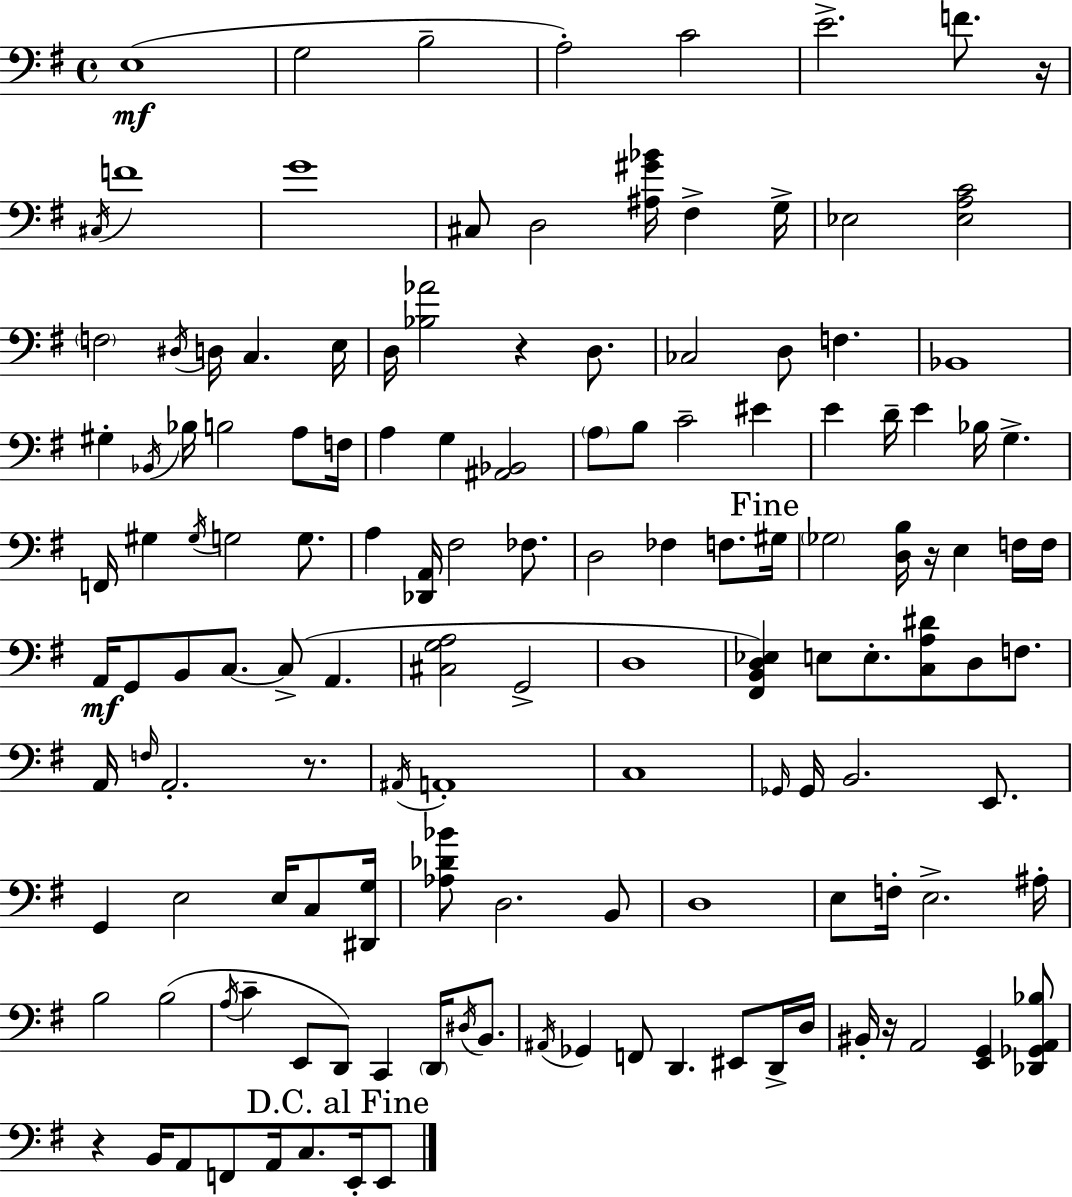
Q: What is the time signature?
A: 4/4